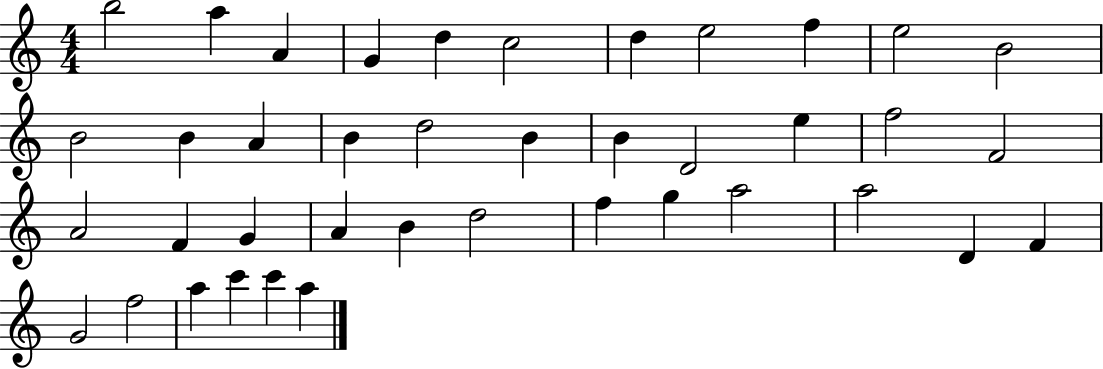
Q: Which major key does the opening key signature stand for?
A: C major